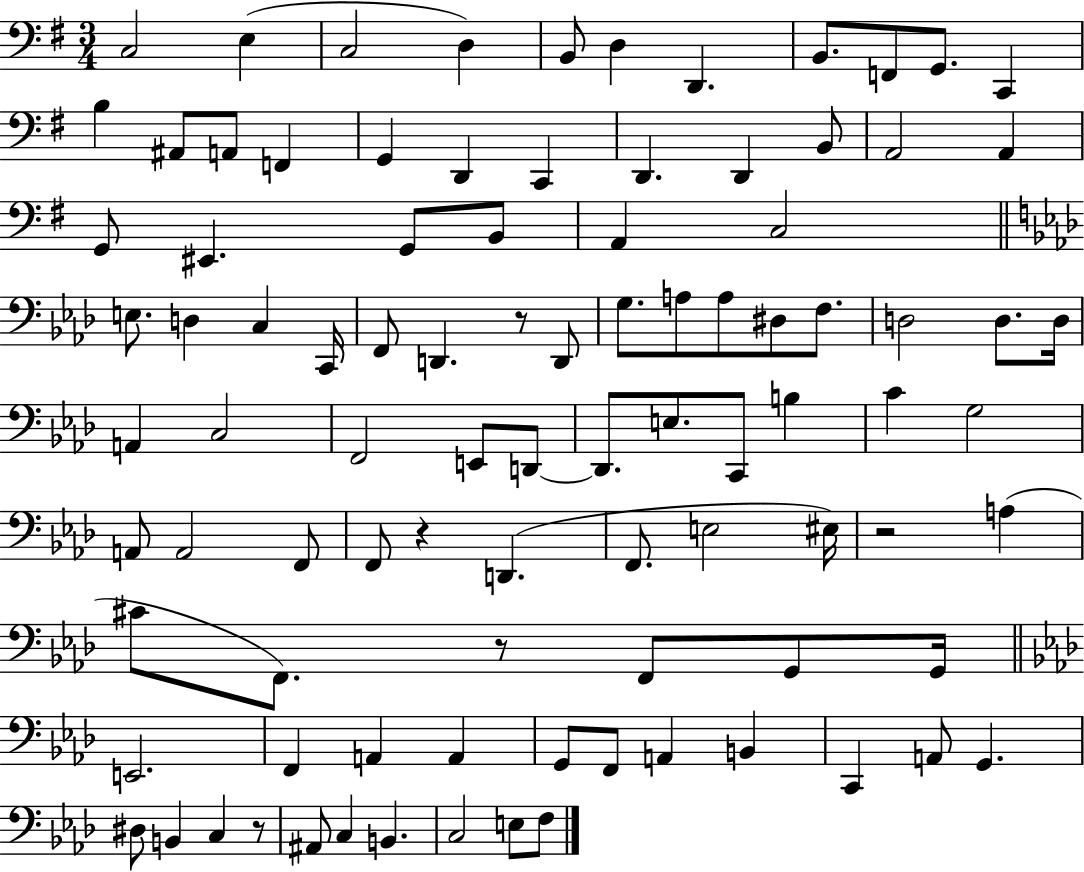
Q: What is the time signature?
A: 3/4